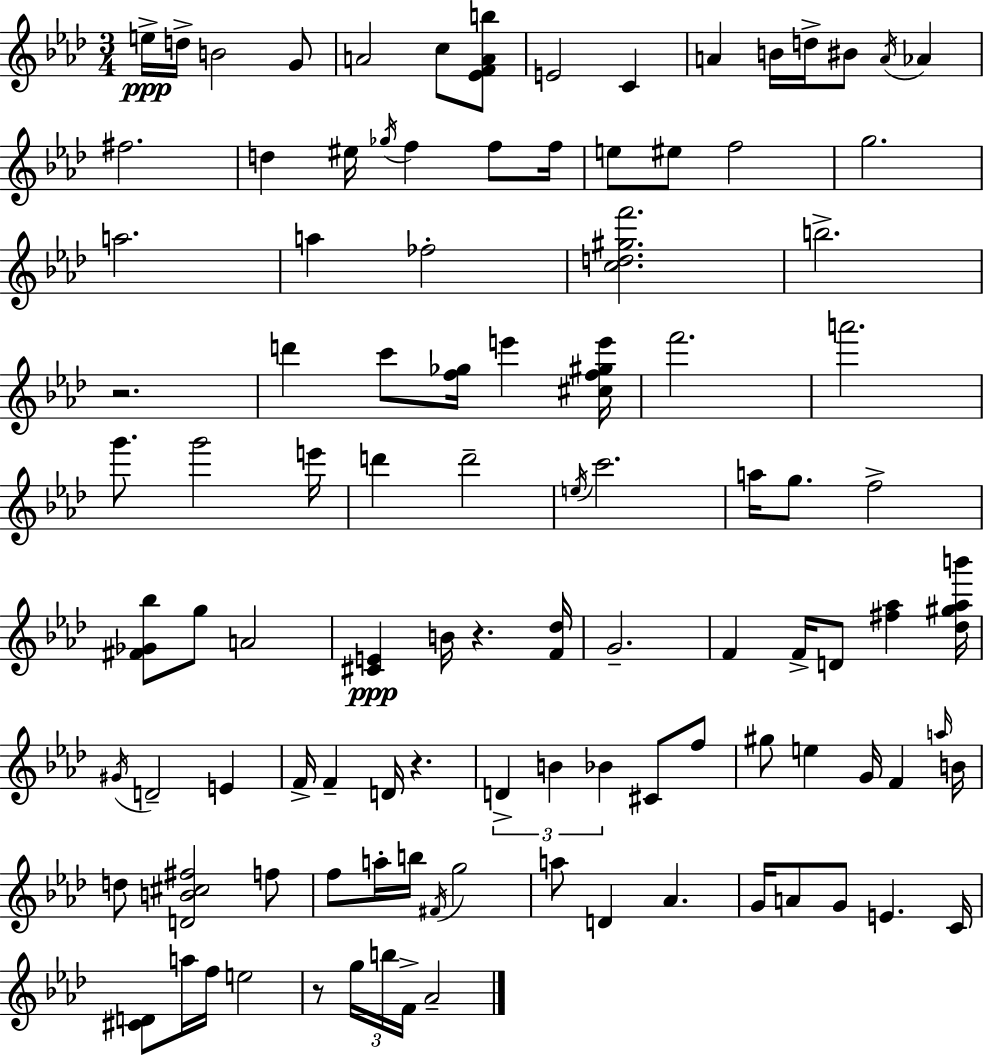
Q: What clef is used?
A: treble